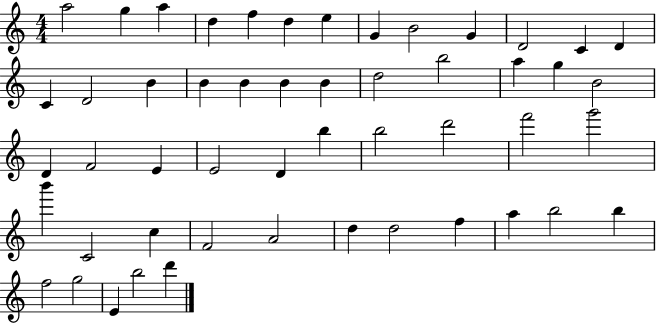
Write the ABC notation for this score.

X:1
T:
M:4/4
L:1/8
K:C
a4 g2 a2 | d2 f2 d2 e2 | G2 B4 G2 | D4 C2 D2 |
C2 D4 B2 | B2 B2 B2 B2 | d4 b4 | a2 g2 B4 |
D2 F4 E2 | E4 D2 b2 | b4 d'4 | f'4 g'4 |
b'2 C4 c2 | F4 A4 | d2 d4 f2 | a2 b4 b2 |
f4 g4 | E2 b4 d'2 |]